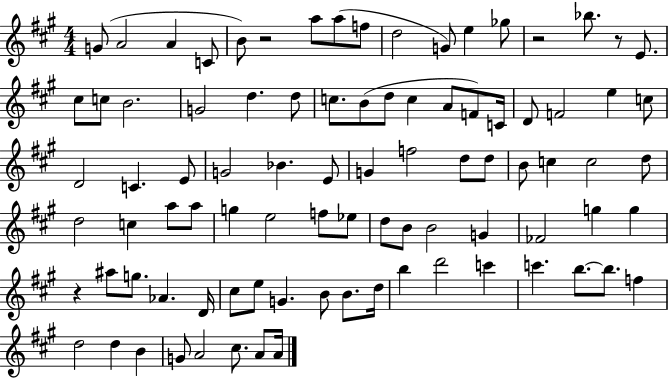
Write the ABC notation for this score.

X:1
T:
M:4/4
L:1/8
K:A
(=G A4 A2 =C | B) z4 a (a =f | d4 =G) e2 _g | z4 _b3/2 z E3/2 |
c =c B6 | =G4 d3 d | =c3/2 (B d =c2 A =F) =C/2 | D =F4 e2 =c |
D4 =C3 E | =G4 _B3 E | =G2 =f4 d d | B =c2 =c4 d |
d4 =c2 a a | =g2 e4 =f _e | d B B4 =G2 | _F4 =g2 =g2 |
z2 ^a =g3/2 _A3 D/2 | c e =G3 B B3/2 d/2 | b2 d'4 =c'2 | =c'3 b3/2- b3/2 =f2 |
d4 d2 B2 | =G A4 c3/2 A A/2 |]